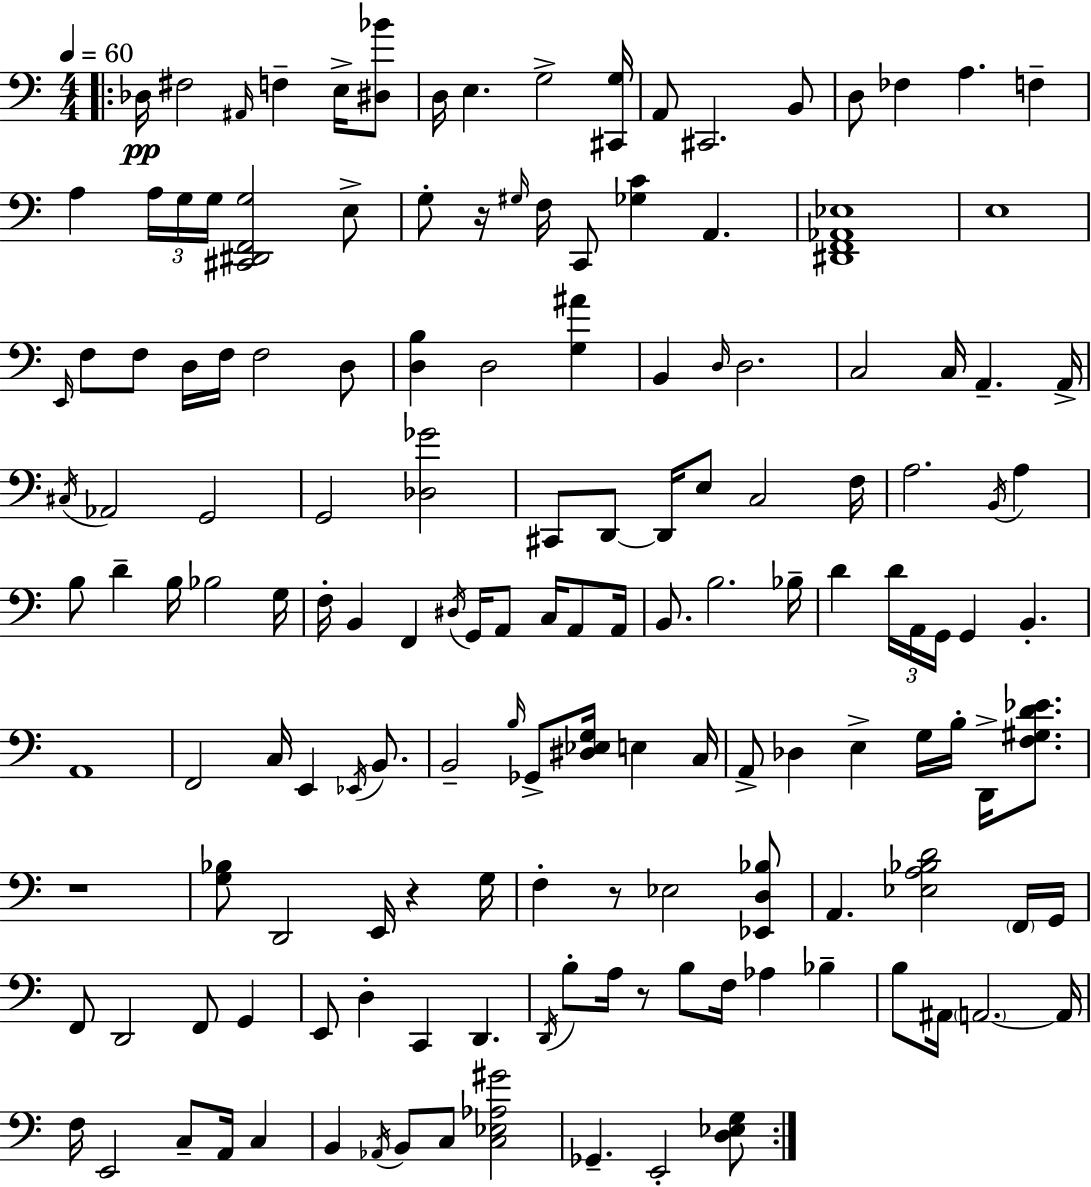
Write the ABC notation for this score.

X:1
T:
M:4/4
L:1/8
Q:1/4=60
K:Am clef=bass
|: !pp!_D,/2 ^F,4 {^A,,/2} !tenuto!=F,2 !accent!E,/2 [^D,_B] | D,/2 E,3 !accent!G,4 [^C,,G,]/2 | A,, ^C,,6 B,, | D, _F,2 A,3 !tenuto!=F,2 |
A,2 (3A,/2 G,/2 G,/2 [^C,,^D,,F,,G,]4 !accent!E, | .G, z/2 {^G,/2} F,/2 C,, [_G,C]2 A,,3 | [^D,,F,,_A,,_E,]8 | E,8 |
{E,,/2} F, F, D,/2 F,/2 F,4 D, | [D,B,]2 D,4 [G,^A]2 | B,,2 {D,/2} D,6 | C,4 C,/2 !tenuto!A,,3 !accent!A,,/2 |
{/^C,/2} _A,,4 G,,4 | G,,4 [_D,_G]4 | ^C,, D,,- D,,/2 E, =C,4 F,/2 | A,6 {/B,,/2} A,2 |
B, !tenuto!D2 B,/2 _B,4 G,/2 | .F,/2 B,,2 F,,2 {/^D,/2} G,,/2 A,, C,/2 A,, A,,/2 | B,,3/2 B,6 !tenuto!_B,/2 | D2 (3D/2 A,,/2 G,,/2 G,,2 .B,,3 |
A,,8 | F,,4 C,/2 E,,2 {/_E,,/2} B,,3/2 | !tenuto!B,,4 {B,/2} !accent!_G,, [^D,_E,=G,]/2 =E,2 C,/2 | !accent!A,, _D,2 !accent!E,2 G,/2 .B,/2 !accent!=D,,/2 [F,^G,=D_E]3/2 |
z8 | [G,_B,] D,,4 E,,/2 z2 G,/2 | .F,2 z _E,4 [_E,,D,_B,] | A,,3 [_E,A,_B,D]4 F,,/2 G,,/2 |
F,, D,,4 F,, G,,2 | E,, .D,2 C,,2 D,,3 | {/D,,/2} .B, A,/2 z B, F,/2 _A,2 !tenuto!_B,2 | B, ^A,,/2 =A,,6- =A,,/2 |
F,/2 E,,4 !tenuto!C, A,,/2 C,2 | B,,2 {/_A,,/2} B,, C, [C,_E,_A,^G]4 | !tenuto!_G,,3 .E,,4 [D,_E,=G,] :|